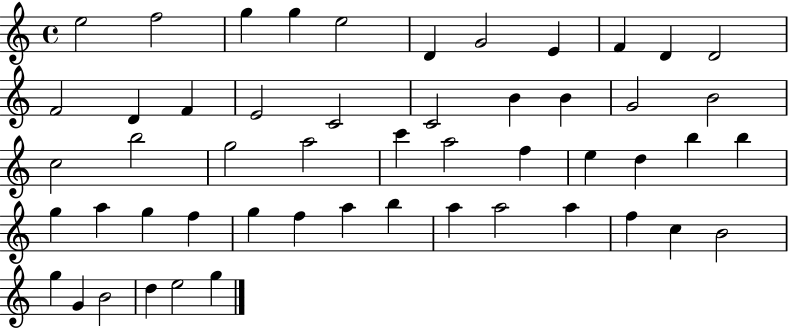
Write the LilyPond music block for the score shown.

{
  \clef treble
  \time 4/4
  \defaultTimeSignature
  \key c \major
  e''2 f''2 | g''4 g''4 e''2 | d'4 g'2 e'4 | f'4 d'4 d'2 | \break f'2 d'4 f'4 | e'2 c'2 | c'2 b'4 b'4 | g'2 b'2 | \break c''2 b''2 | g''2 a''2 | c'''4 a''2 f''4 | e''4 d''4 b''4 b''4 | \break g''4 a''4 g''4 f''4 | g''4 f''4 a''4 b''4 | a''4 a''2 a''4 | f''4 c''4 b'2 | \break g''4 g'4 b'2 | d''4 e''2 g''4 | \bar "|."
}